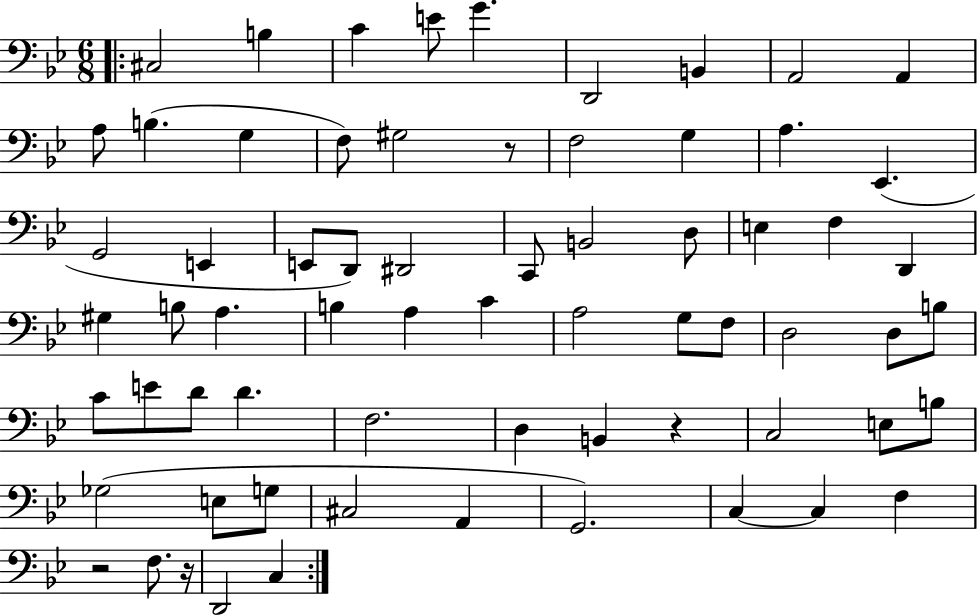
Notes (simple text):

C#3/h B3/q C4/q E4/e G4/q. D2/h B2/q A2/h A2/q A3/e B3/q. G3/q F3/e G#3/h R/e F3/h G3/q A3/q. Eb2/q. G2/h E2/q E2/e D2/e D#2/h C2/e B2/h D3/e E3/q F3/q D2/q G#3/q B3/e A3/q. B3/q A3/q C4/q A3/h G3/e F3/e D3/h D3/e B3/e C4/e E4/e D4/e D4/q. F3/h. D3/q B2/q R/q C3/h E3/e B3/e Gb3/h E3/e G3/e C#3/h A2/q G2/h. C3/q C3/q F3/q R/h F3/e. R/s D2/h C3/q